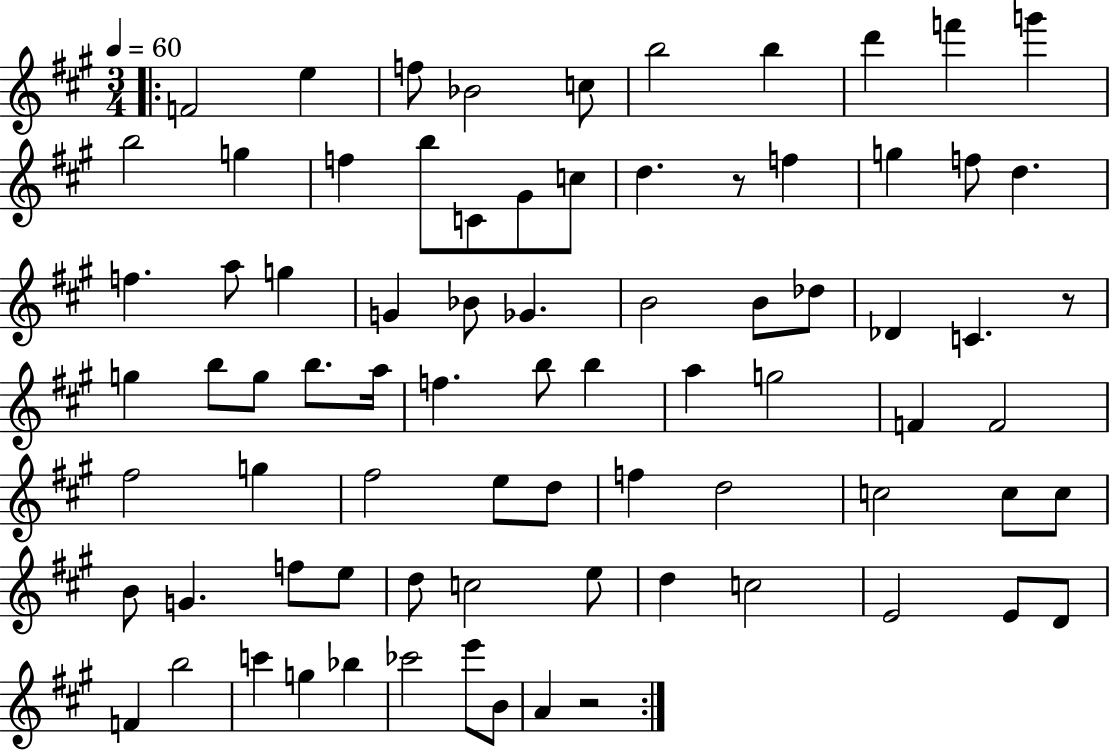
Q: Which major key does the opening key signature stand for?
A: A major